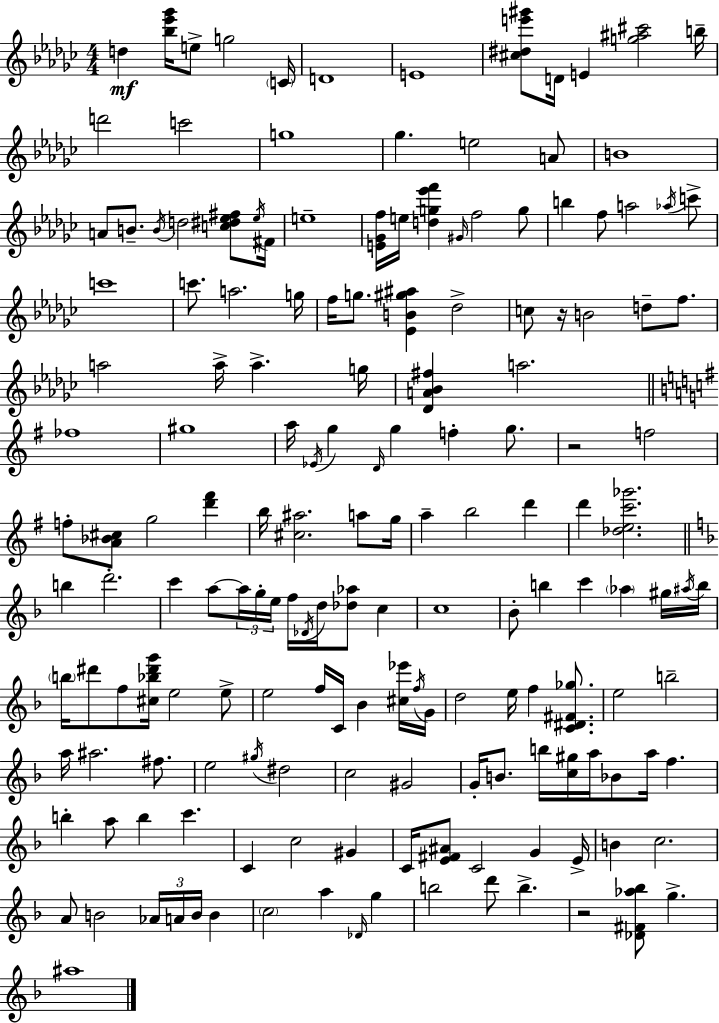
X:1
T:
M:4/4
L:1/8
K:Ebm
!mf!=d2 [be'g']/2 !accent!=e =g4 =C/2 | =D8 | =E8 | [^c^d=e'^g'] =D/2 =E2 [=g^a^c']4 !tenuto!=b/2 |
=d'4 =c'4 | =g8 | g3 =e4 =A | =B8 |
=A !tenuto!=B3/2 {/=B/2} =d4 [=c^de^f] {/e/2} ^F/2 | !tenuto!=e8 | [=EGf]/2 =e/2 [=d=g_e'f']2 {^G/2} f4 =g | =b2 f =a4 {/_a/2} !accent!=c' |
=c'8 | =c'3/2 =a6 =g/2 | f/2 =g3/2 [E=B^g^a]2 !accent!d4 | =c z/2 =B4 !tenuto!=d f3/2 |
=a4 !accent!=a/2 !accent!=a3 =g/2 | [D=AB^f]2 =a6 ||
K:Em
_f8 | ^g8 | a/2 {/_E/2} g2 {D/2} g2 .=f2 g3/2 | z4 =f4 |
.=f [A_B^c] g4 [d'^f']2 | b/2 [^c^a]6 =a g/2 | !tenuto!a2 b4 d'2 | d'2 [_dec'_g']6 ||
K:F
=b2 .d'6 | c'2 a- (3a/2 .g/2 e/2 f/2 {/_D/2} =d/2 [_d_a] c2 | c8 | .B =b2 c'2 _a2 ^g/2 {/^a/2} =b/2 |
=b/2 ^d' f [^c_b^d'g']/2 e4 !accent!e | e4 f/2 C/2 B2 [^c_e']/2 {/f/2} G/2 | d4 e/2 f2 [C^D^F_g]3/2 | e4 !tenuto!=b4 |
a/2 ^a6 ^f3/2 | e4 {/^g/2} ^d4 | c4 ^G4 | .G/2 =B3/2 =b/2 [c^g]/2 a/2 _B a/2 f3 |
.=b2 a =b2 c'3 | C2 c4 ^G2 | C/2 [E^F^A] C4 G2 !accent!E/2 | =B2 c6 |
A =B4 (3_A/2 =A/2 =B/2 =B2 | c4 a2 {_D/2} g2 | =b4 d' !accent!=b3 | z4 [_D^F_ab] !accent!g3 |
^a8 |]